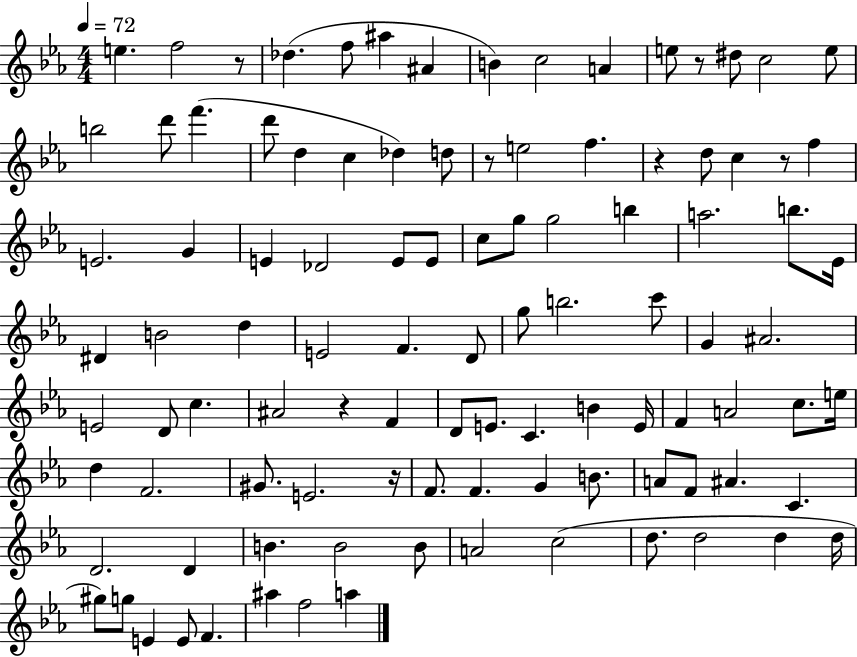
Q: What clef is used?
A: treble